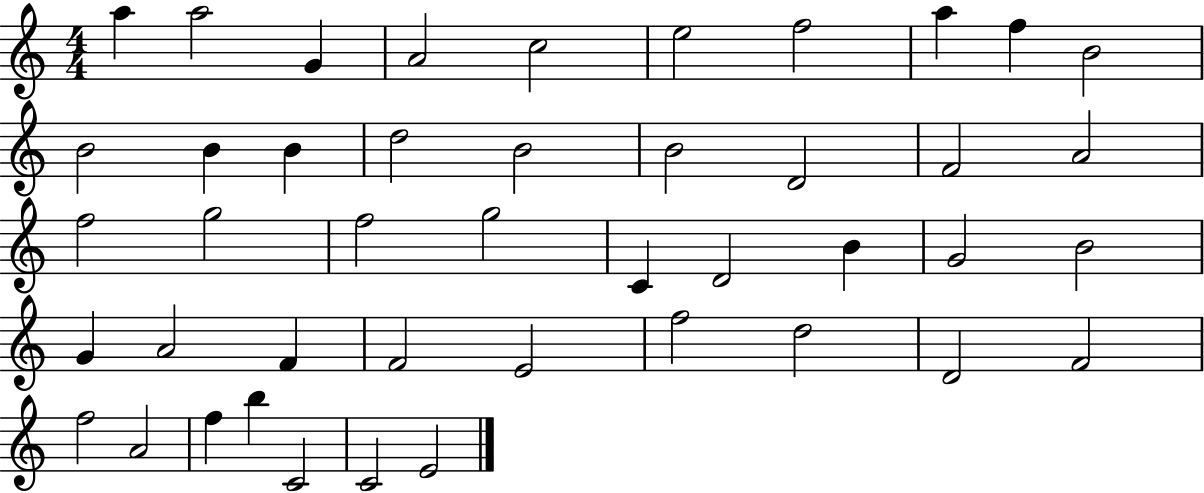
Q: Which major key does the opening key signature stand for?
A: C major